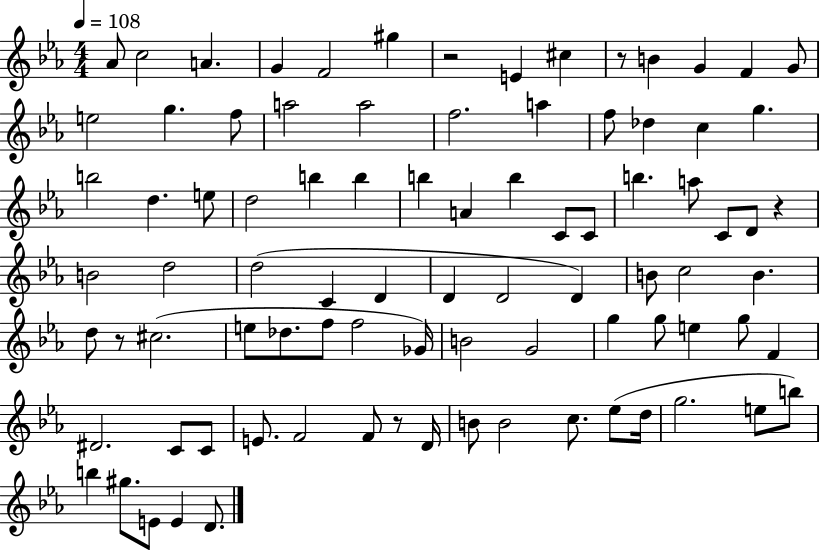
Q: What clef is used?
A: treble